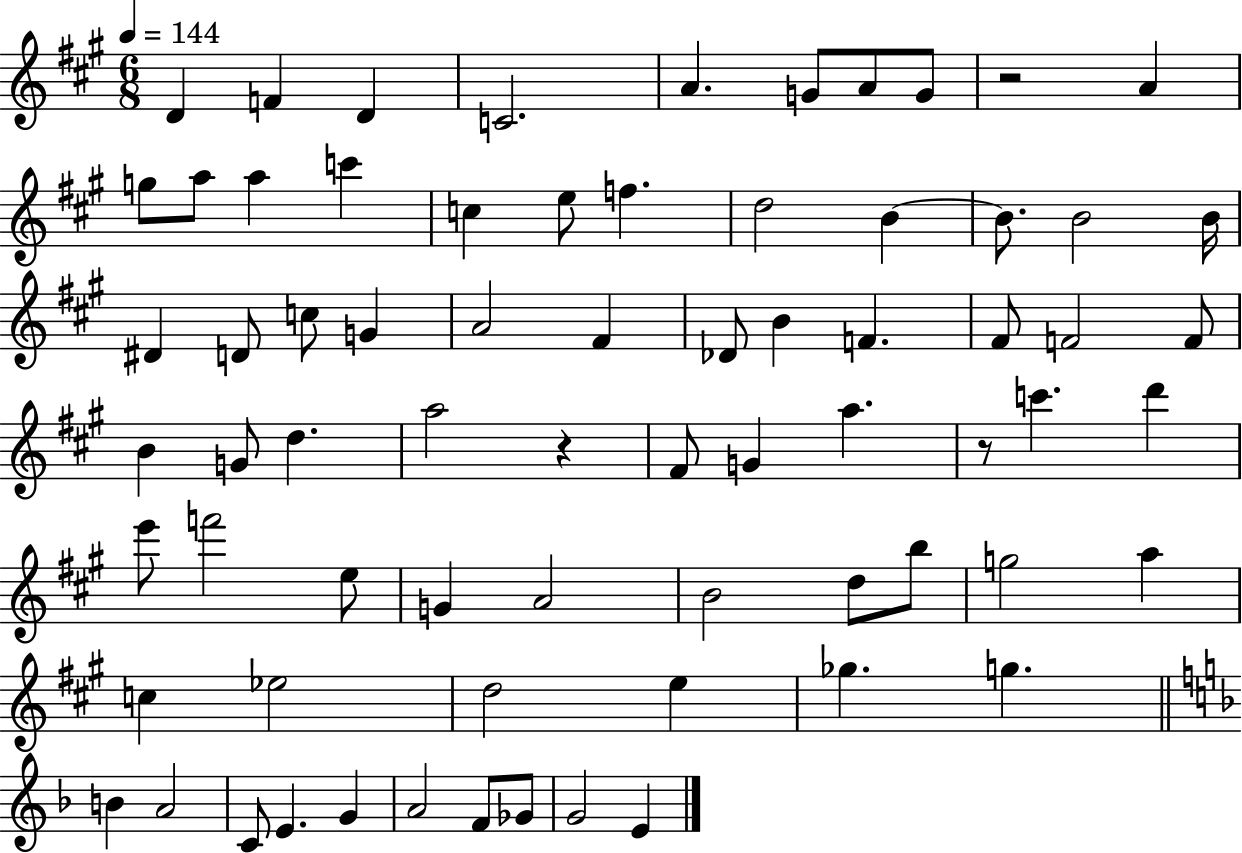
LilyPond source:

{
  \clef treble
  \numericTimeSignature
  \time 6/8
  \key a \major
  \tempo 4 = 144
  d'4 f'4 d'4 | c'2. | a'4. g'8 a'8 g'8 | r2 a'4 | \break g''8 a''8 a''4 c'''4 | c''4 e''8 f''4. | d''2 b'4~ | b'8. b'2 b'16 | \break dis'4 d'8 c''8 g'4 | a'2 fis'4 | des'8 b'4 f'4. | fis'8 f'2 f'8 | \break b'4 g'8 d''4. | a''2 r4 | fis'8 g'4 a''4. | r8 c'''4. d'''4 | \break e'''8 f'''2 e''8 | g'4 a'2 | b'2 d''8 b''8 | g''2 a''4 | \break c''4 ees''2 | d''2 e''4 | ges''4. g''4. | \bar "||" \break \key d \minor b'4 a'2 | c'8 e'4. g'4 | a'2 f'8 ges'8 | g'2 e'4 | \break \bar "|."
}